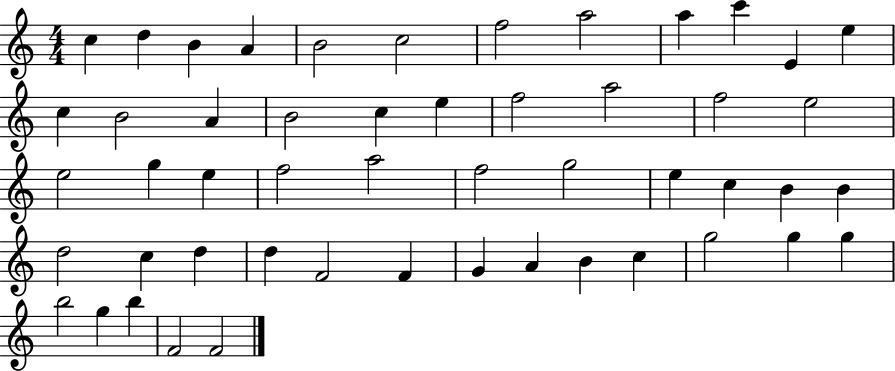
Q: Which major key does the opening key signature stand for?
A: C major